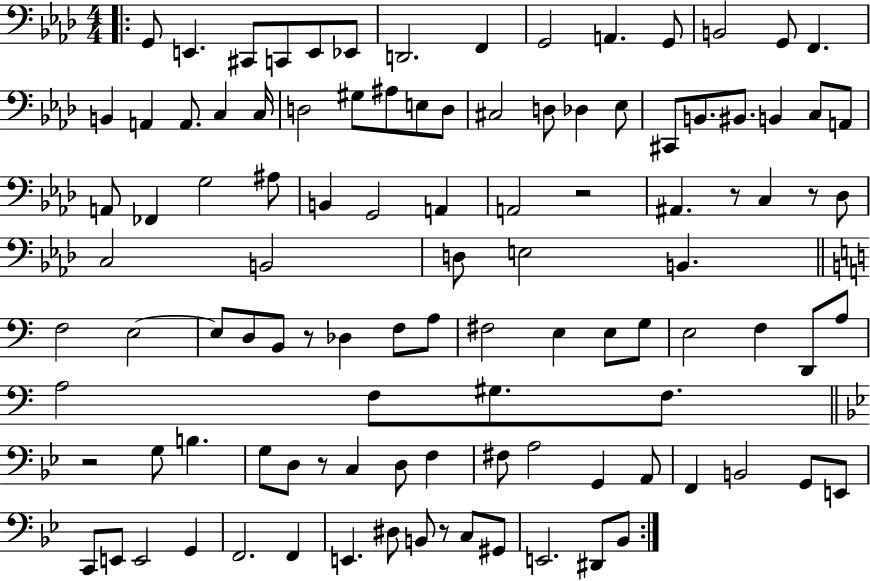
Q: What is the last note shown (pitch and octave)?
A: Bb2